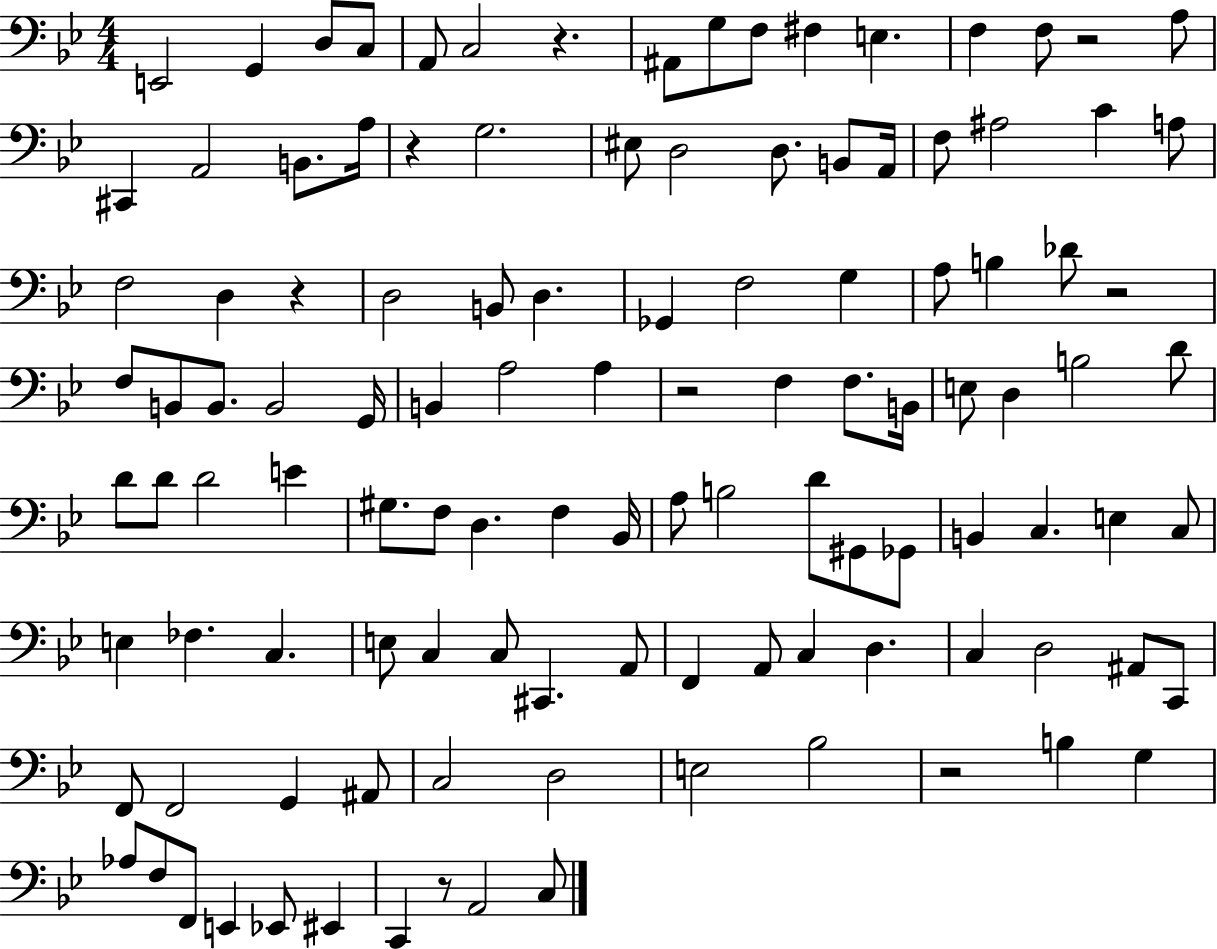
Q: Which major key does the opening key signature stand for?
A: Bb major